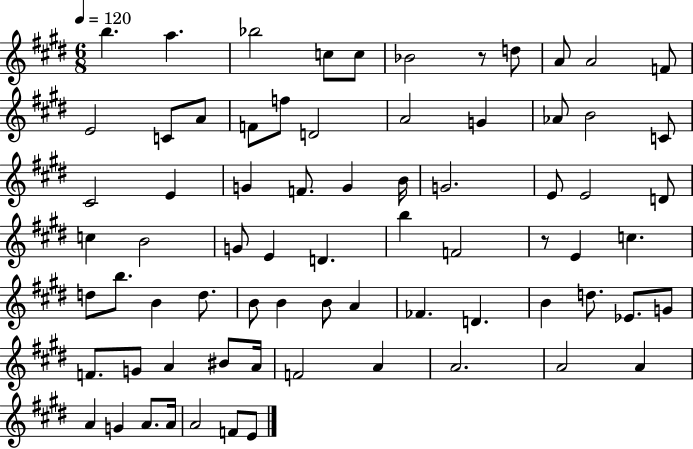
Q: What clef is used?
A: treble